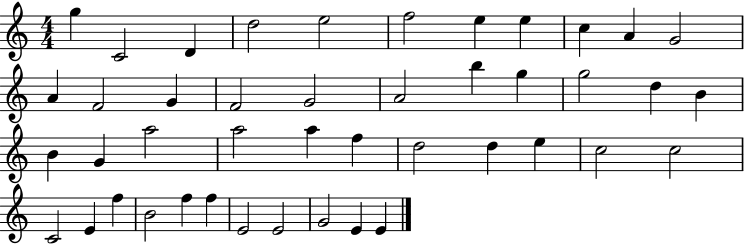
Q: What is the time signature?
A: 4/4